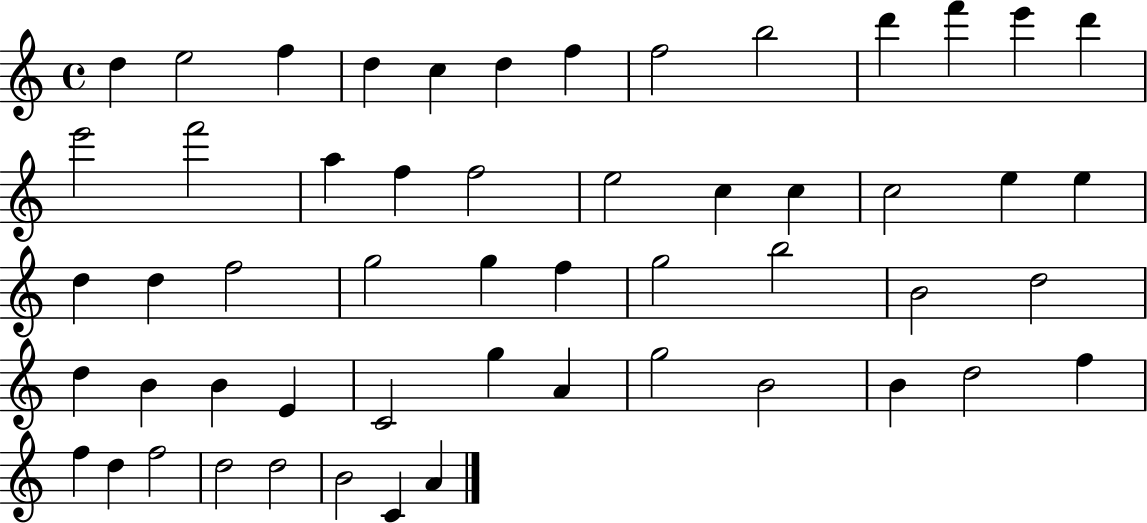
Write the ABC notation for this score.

X:1
T:
M:C
L:1/8
K:C
d2 e4 f2 | d2 c2 d2 f2 | f4 b4 | d'2 f'2 e'2 d'2 |
e'4 f'4 | a2 f2 f4 | e4 c2 c2 | c4 e2 e2 |
d2 d2 f4 | g4 g2 f2 | g4 b4 | B4 d4 |
d2 B2 B2 E2 | C4 g2 A2 | g4 B4 | B2 d4 f2 |
f2 d2 f4 | d4 d4 | B4 C2 A2 |]